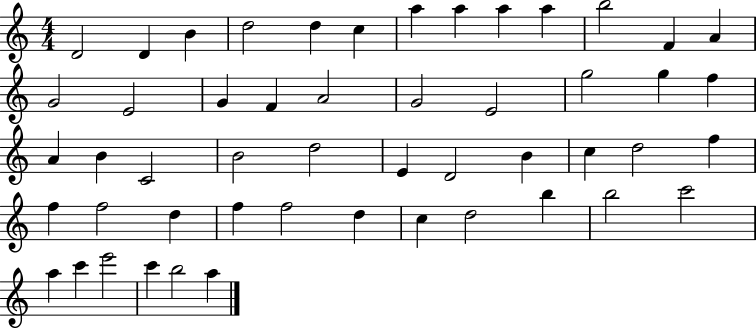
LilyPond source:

{
  \clef treble
  \numericTimeSignature
  \time 4/4
  \key c \major
  d'2 d'4 b'4 | d''2 d''4 c''4 | a''4 a''4 a''4 a''4 | b''2 f'4 a'4 | \break g'2 e'2 | g'4 f'4 a'2 | g'2 e'2 | g''2 g''4 f''4 | \break a'4 b'4 c'2 | b'2 d''2 | e'4 d'2 b'4 | c''4 d''2 f''4 | \break f''4 f''2 d''4 | f''4 f''2 d''4 | c''4 d''2 b''4 | b''2 c'''2 | \break a''4 c'''4 e'''2 | c'''4 b''2 a''4 | \bar "|."
}